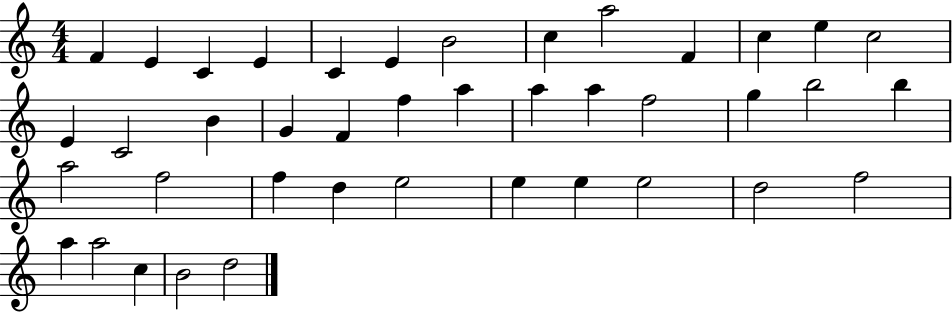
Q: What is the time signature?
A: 4/4